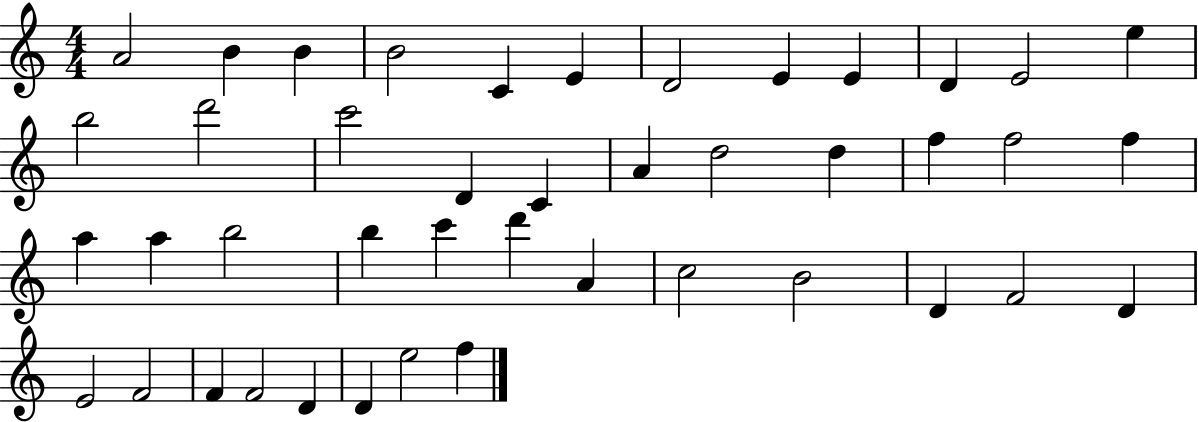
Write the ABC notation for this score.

X:1
T:
M:4/4
L:1/8
K:C
A4 B2 B2 | B4 C2 E2 | D4 E2 E2 | D2 E4 e2 |
b4 d'4 | c'4 D2 C2 | A2 d4 d2 | f2 f4 f2 |
a2 a2 b4 | b2 c'2 d'2 A2 | c4 B4 | D2 F4 D2 |
E4 F4 | F2 F4 D2 | D2 e4 f2 |]